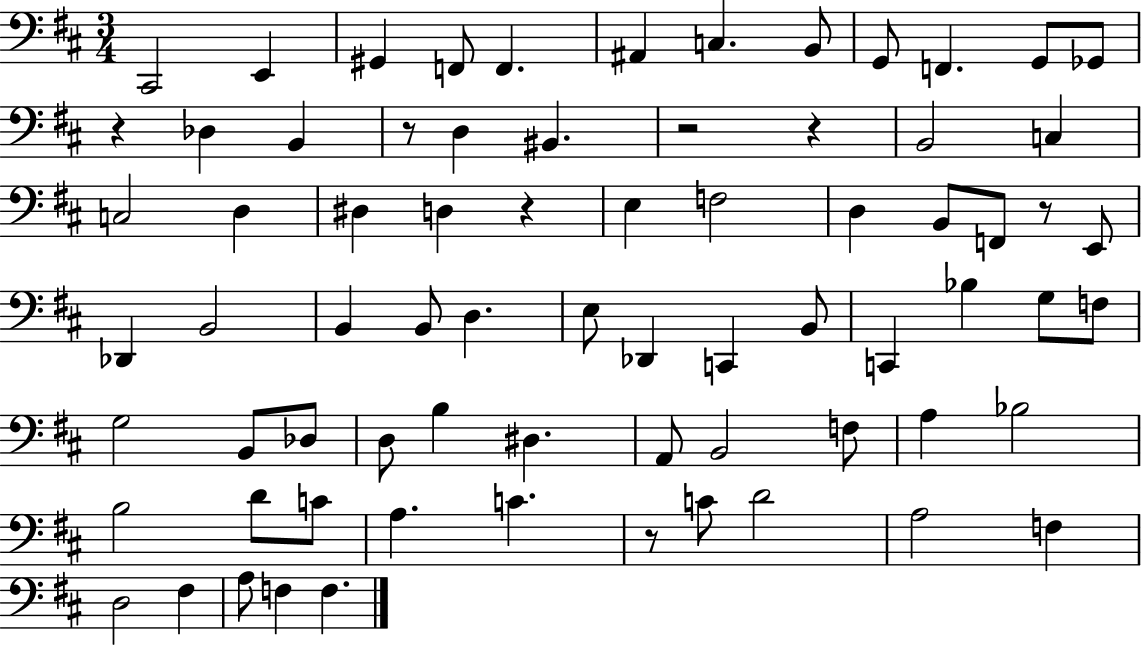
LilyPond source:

{
  \clef bass
  \numericTimeSignature
  \time 3/4
  \key d \major
  cis,2 e,4 | gis,4 f,8 f,4. | ais,4 c4. b,8 | g,8 f,4. g,8 ges,8 | \break r4 des4 b,4 | r8 d4 bis,4. | r2 r4 | b,2 c4 | \break c2 d4 | dis4 d4 r4 | e4 f2 | d4 b,8 f,8 r8 e,8 | \break des,4 b,2 | b,4 b,8 d4. | e8 des,4 c,4 b,8 | c,4 bes4 g8 f8 | \break g2 b,8 des8 | d8 b4 dis4. | a,8 b,2 f8 | a4 bes2 | \break b2 d'8 c'8 | a4. c'4. | r8 c'8 d'2 | a2 f4 | \break d2 fis4 | a8 f4 f4. | \bar "|."
}